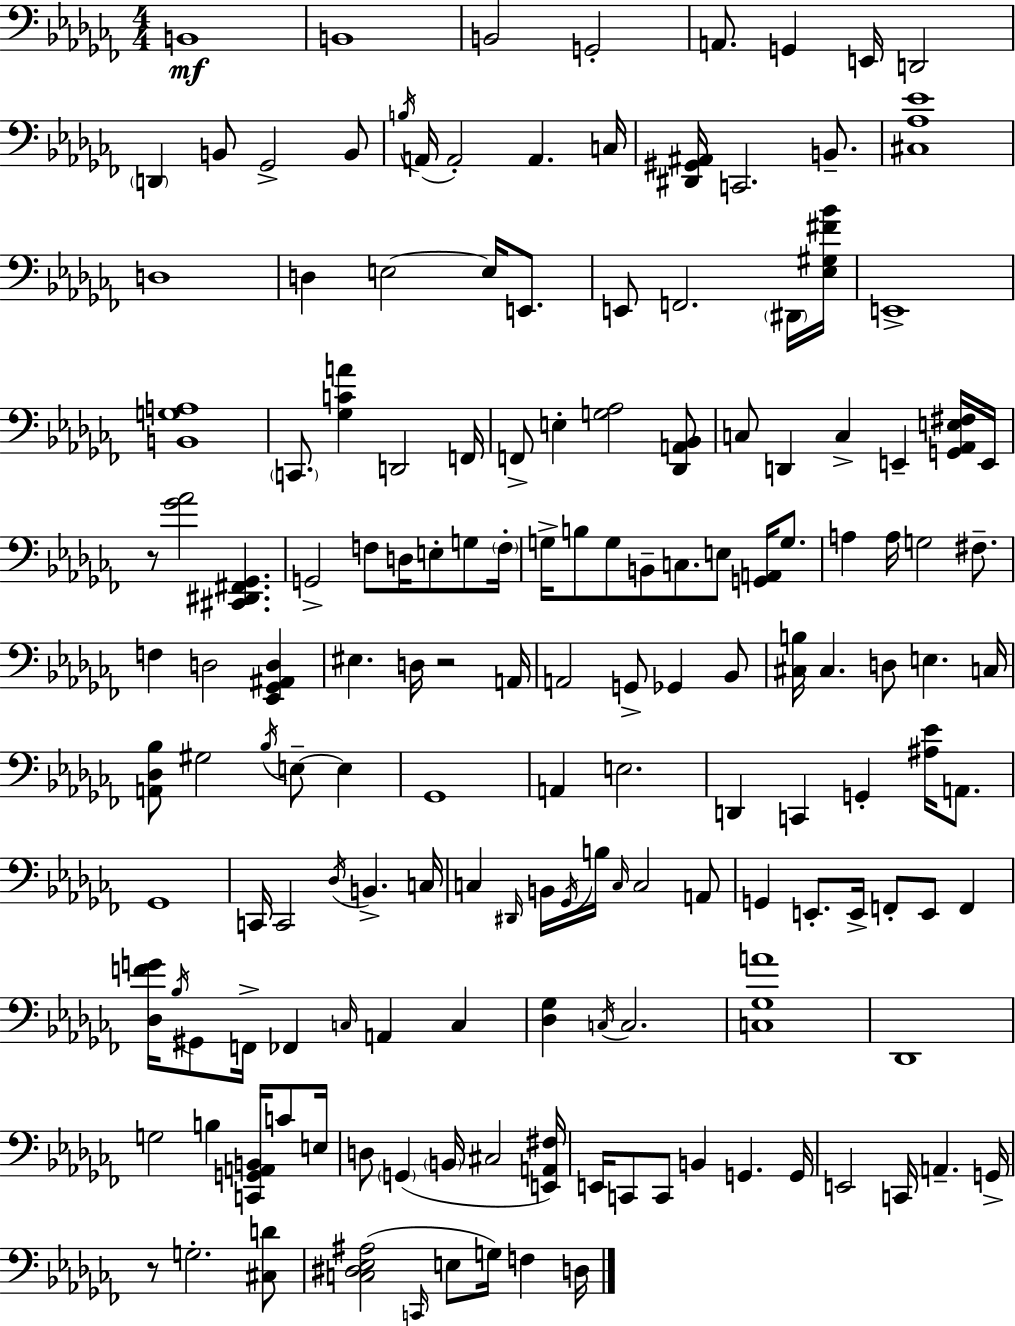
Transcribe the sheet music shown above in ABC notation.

X:1
T:
M:4/4
L:1/8
K:Abm clef=bass
!mf!=B,,8 | =B,,8 | =B,,4 .=G,,4 | =A,,3/2 =G,,2 =E,,/2 =D,,4 |
=D,,2 =B,, !accent!G,,4 =B,, | {/=B,/2} (=A,,/2 .=A,,4) =A,,3 =C,/2 | [^D,,^G,,^A,,]/2 =C,,6 !tenuto!=B,,3/2 | [^C,A,E]8 |
=D,8 | =D,2 =E,4- =E,/2 =E,,3/2 | =E,, =F,,6 ^D,,/2 [_E,^G,^FB]/2 | !accent!=E,,8 |
[=B,,=G,=A,]8 | =C,,3/2 [G,=C=A]2 =D,,4 =F,,/2 | !accent!=F,, .=E,2 [=G,A,]4 [D,,=A,,B,,] | =C, =D,,2 !accent!=C,2 !tenuto!=E,,2 [=G,,A,,=E,^F,]/2 =E,,/2 |
z [GA]4 [^C,,^D,,^F,,G,,]3 | !accent!=G,,4 =F, =D,/2 .=E, =G, .=F,/2 | !accent!=G,/2 =B, =G, !tenuto!=B,, =C,3/2 =E, [=G,,=A,,]/2 =G,3/2 | =A,2 =A,/2 =G,4 !tenuto!^F,3/2 |
=F,2 =D,4 [E,,G,,^A,,=D,]2 | ^E,3 =D,/2 z4 =A,,/2 | =A,,4 !accent!=G,, _G,,2 B,, | [^C,=B,]/2 ^C,3 =D, =E,3 =C,/2 |
[=A,,D,B,] ^G,4 {/B,/2} !tenuto!=E,- =E,2 | G,,8 | =A,,2 =E,6 | =D,,2 =C,,2 .=G,,2 [^A,E]/2 =A,,3/2 |
G,,8 | =C,,/2 =C,,4 {/D,/2} !accent!=B,,3 =C,/2 | =C,2 {^D,,/2} =B,,/2 {/G,,/2} =B,/2 {=C,/2} =C,4 =A,, | =G,,2 .=E,,3/2 !accent!=E,,/2 .=F,, =E,, =F,,2 |
[D,=F=G]/2 {/B,/2} ^G,, !accent!=F,,/2 _F,,2 {=C,/2} =A,,2 =C,2 | [D,G,]2 {/=C,/2} =C,6 | [=C,G,=A]8 | D,,8 |
=G,4 =B,2 [=C,,=G,,=A,,=B,,]/2 =C =E,/2 | =D, (=G,,2 =B,,/2 ^C,4 [=E,,=A,,^F,]/2) | =E,,/2 =C,, =C,, =B,,2 =G,,3 =G,,/2 | =E,,4 =C,,/2 !tenuto!=A,,3 !accent!=G,,/2 |
z .=G,6 [^C,=D] | ([=C,^D,E,^A,]4 {=C,,/2} =E, =G,/2) =F,2 =D,/2 |]